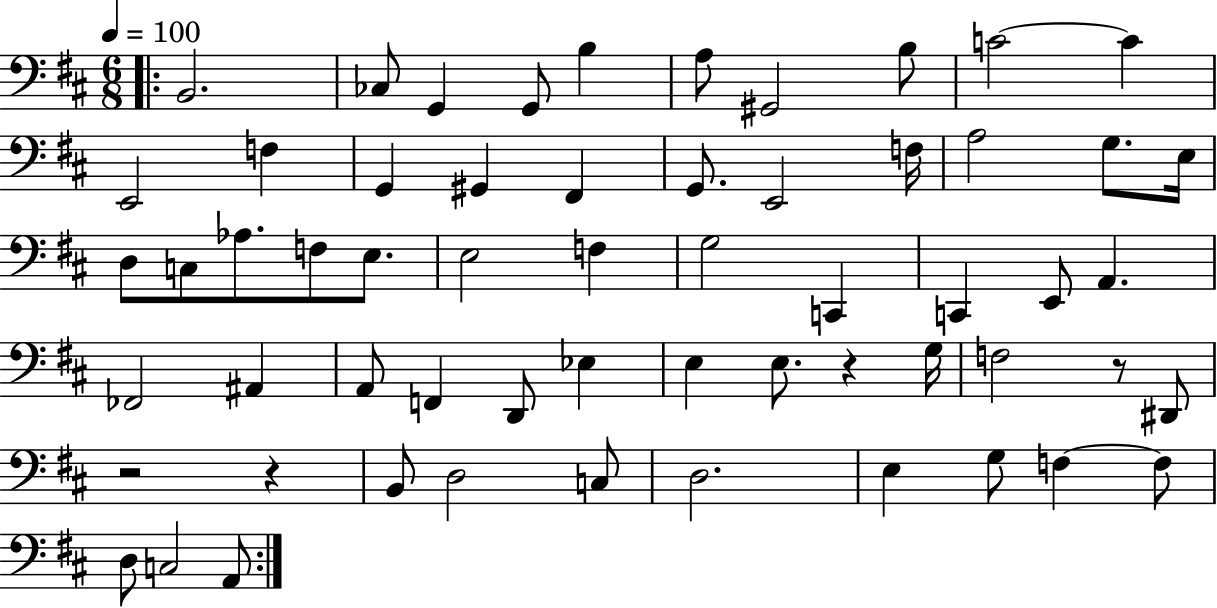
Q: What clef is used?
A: bass